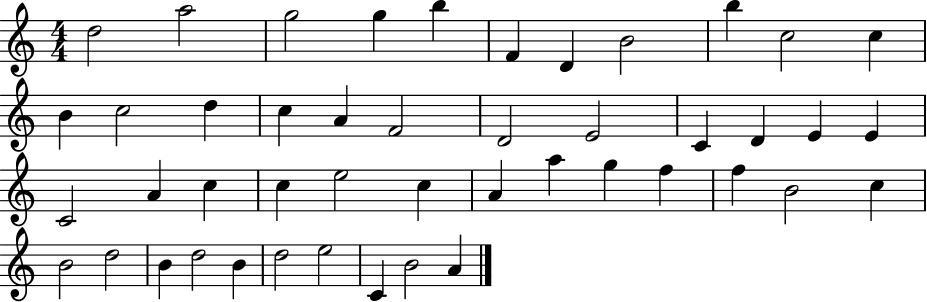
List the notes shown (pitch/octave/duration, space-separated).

D5/h A5/h G5/h G5/q B5/q F4/q D4/q B4/h B5/q C5/h C5/q B4/q C5/h D5/q C5/q A4/q F4/h D4/h E4/h C4/q D4/q E4/q E4/q C4/h A4/q C5/q C5/q E5/h C5/q A4/q A5/q G5/q F5/q F5/q B4/h C5/q B4/h D5/h B4/q D5/h B4/q D5/h E5/h C4/q B4/h A4/q